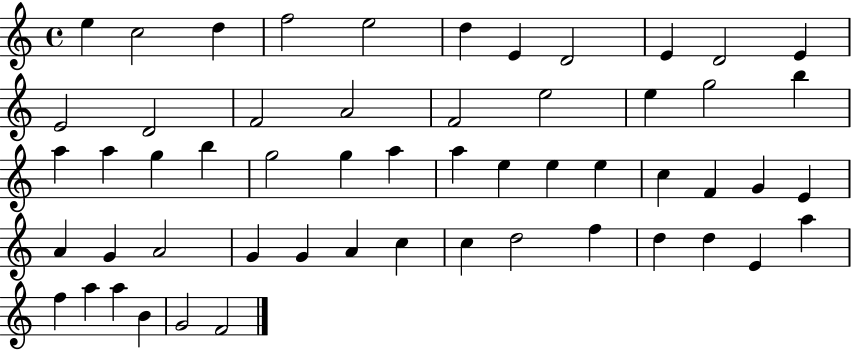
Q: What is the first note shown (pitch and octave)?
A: E5